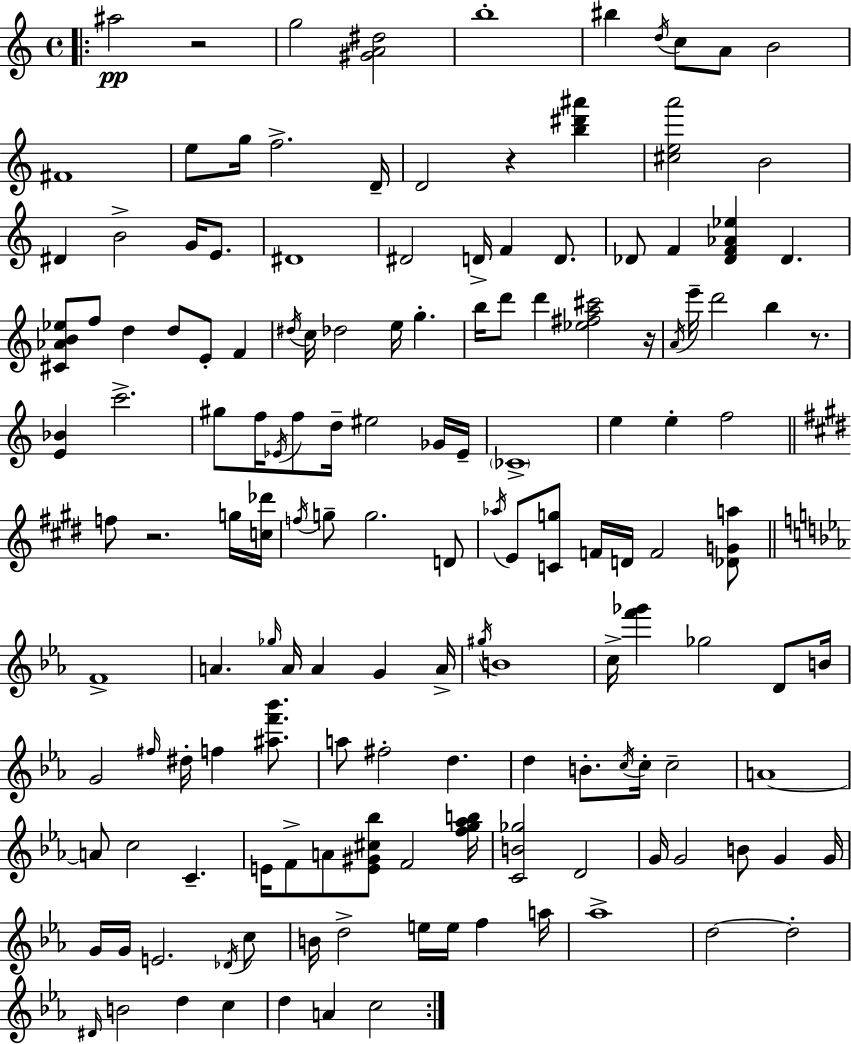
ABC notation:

X:1
T:
M:C
L:1/8
K:C
|: !pp!^a4 z4 | g4 [^GA^d]4 | .b8 | ^b2 {/d/2} c A =B4 |
^F8 | e g/2 !accent!f6 !tenuto!D/2 | D4 z2 [b^d'^a']2 | [^cea']4 B4 |
^D2 !accent!B4 G/2 E3/2 | ^D8 | ^D4 !accent!=D/2 F2 =D3/2 | _D F2 [_DF_A_e]2 _D3 |
[^C_AB_e] f d2 d .=E F2 | {/^d/2} c/2 _d4 e/2 .g3 | b/2 d' d'2 [_e^fa^c']4 z/2 | {/A/2} !tenuto!e'/2 d'4 b2 z3/2 |
[E_B]2 !accent!c'6 | ^g f/2 {/_E/2} f !tenuto!d/2 ^e4 _G/2 !tenuto!_E/2 | !accent!_C8 | e2 .e2 f4 ||
K:E
=f z6 =g/2 [=c_d']/2 | {/=f/2} !tenuto!=g =g6 =D | {/_a/2} E [=C=g] =F/2 =D/2 =F4 [_D=G=a] ||
K:Eb
!accent!F8 | =A3 {_g/2} =A/2 =A2 =G2 !accent!=A/2 | {/^g/2} =B8 | !accent!c/2 [f'_g']2 _g4 D =B/2 |
G4 {^f/2} .^d/2 =f2 [^a=f'b']3/2 | =a .^f4 d3 | d2 .=B3/2 {/c/2} .c/2 !tenuto!c4 | =A8- |
=A c4 !tenuto!C3 | =E/2 !accent!F =A [=E^G^cb] F4 [f=g_a=b]/2 | [C=B_g]4 D4 | G/2 G4 =B G2 G/2 |
G/2 G/2 =E6 {/_D/2} c | =B/2 !accent!d4 =e/2 =e/2 f2 =a/2 | !accent!a8 | d4- .d4 |
{^D/2} =B4 =d2 c2 | d2 =A2 c4 :|